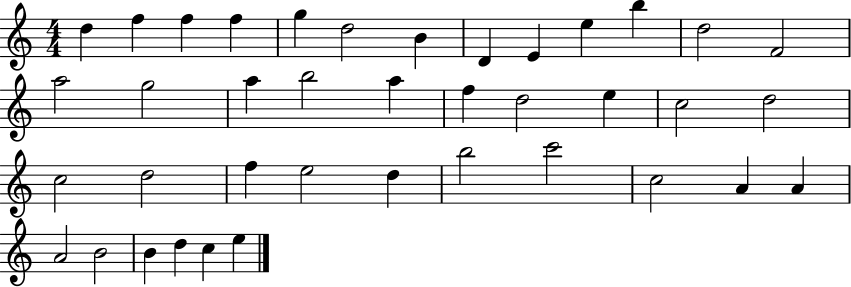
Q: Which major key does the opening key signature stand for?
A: C major